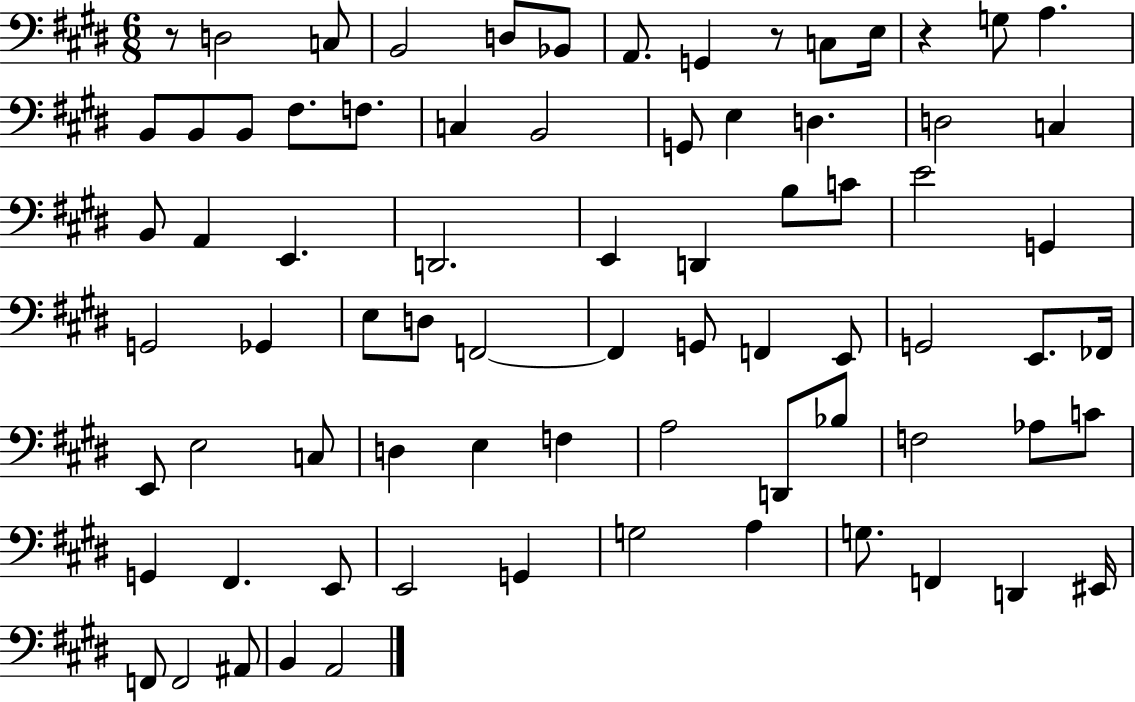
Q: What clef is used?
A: bass